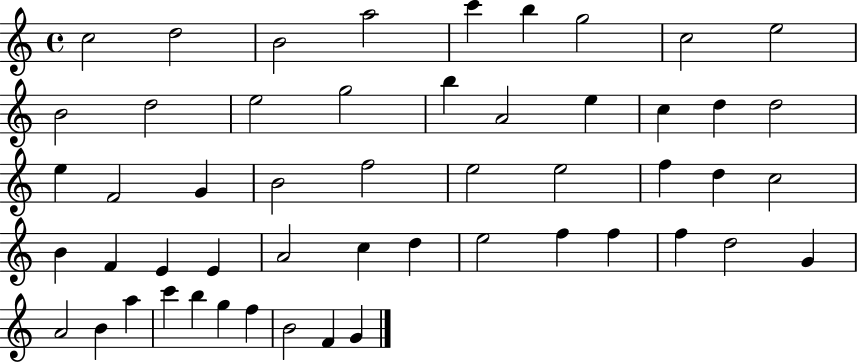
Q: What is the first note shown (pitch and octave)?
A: C5